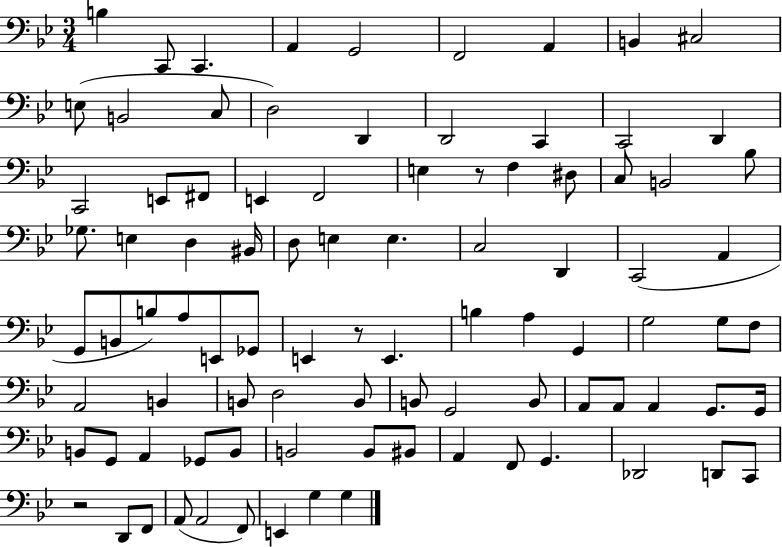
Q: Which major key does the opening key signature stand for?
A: Bb major